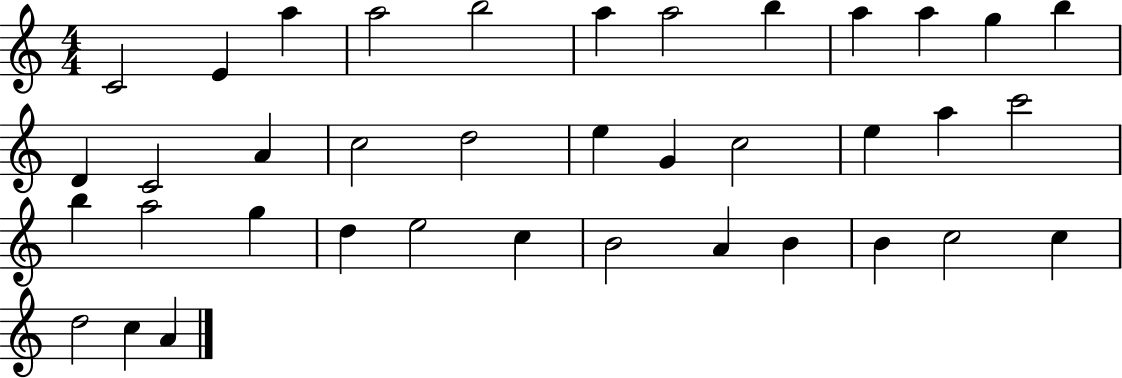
{
  \clef treble
  \numericTimeSignature
  \time 4/4
  \key c \major
  c'2 e'4 a''4 | a''2 b''2 | a''4 a''2 b''4 | a''4 a''4 g''4 b''4 | \break d'4 c'2 a'4 | c''2 d''2 | e''4 g'4 c''2 | e''4 a''4 c'''2 | \break b''4 a''2 g''4 | d''4 e''2 c''4 | b'2 a'4 b'4 | b'4 c''2 c''4 | \break d''2 c''4 a'4 | \bar "|."
}